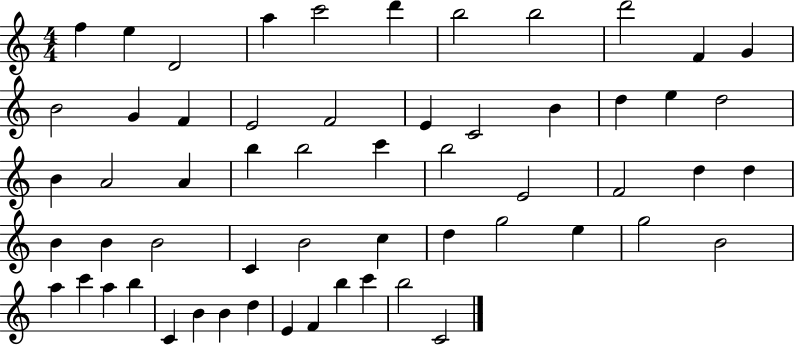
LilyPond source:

{
  \clef treble
  \numericTimeSignature
  \time 4/4
  \key c \major
  f''4 e''4 d'2 | a''4 c'''2 d'''4 | b''2 b''2 | d'''2 f'4 g'4 | \break b'2 g'4 f'4 | e'2 f'2 | e'4 c'2 b'4 | d''4 e''4 d''2 | \break b'4 a'2 a'4 | b''4 b''2 c'''4 | b''2 e'2 | f'2 d''4 d''4 | \break b'4 b'4 b'2 | c'4 b'2 c''4 | d''4 g''2 e''4 | g''2 b'2 | \break a''4 c'''4 a''4 b''4 | c'4 b'4 b'4 d''4 | e'4 f'4 b''4 c'''4 | b''2 c'2 | \break \bar "|."
}